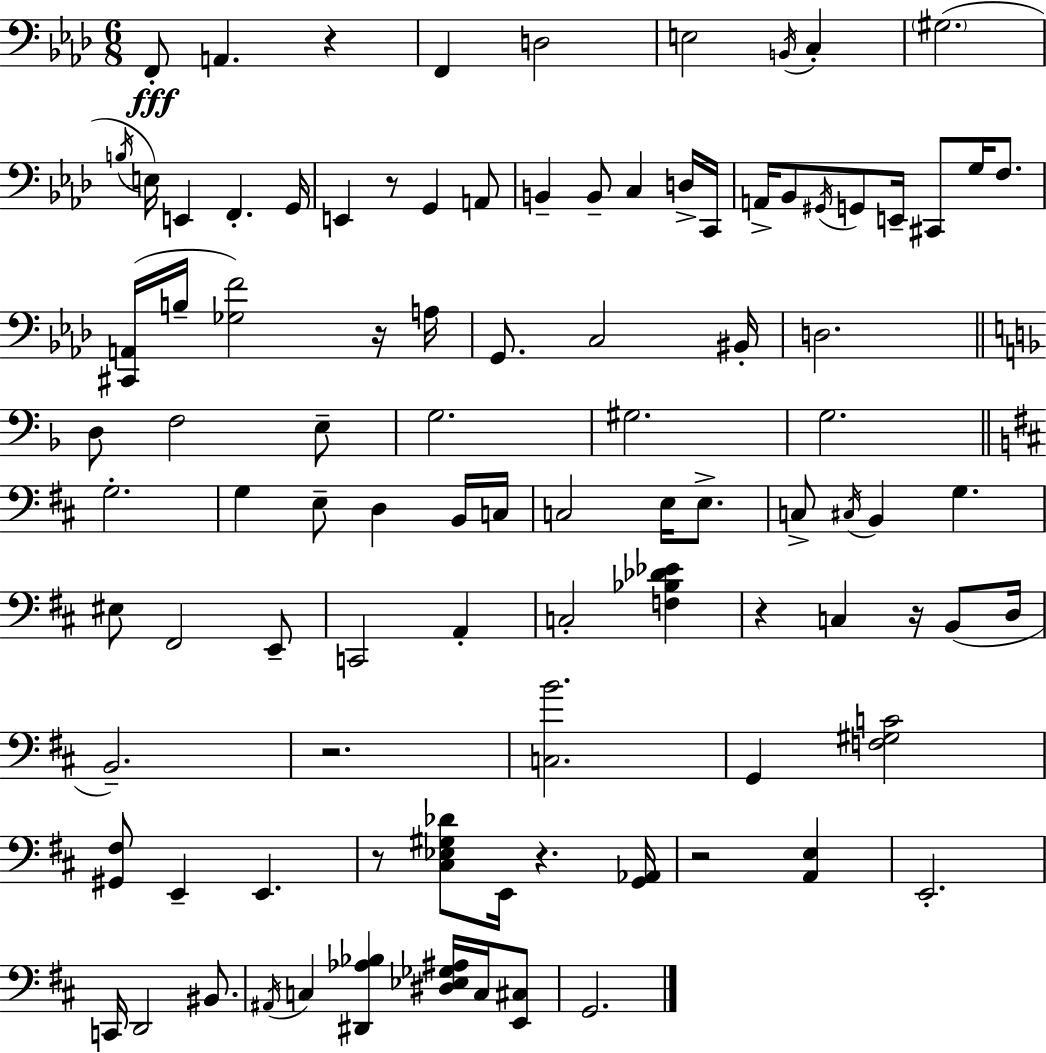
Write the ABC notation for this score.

X:1
T:
M:6/8
L:1/8
K:Fm clef=bass
!fff!.F,, =A,,3 z2 | F,,2 =D,4 | =E,4 {/=B,,/2} .C,2 | (^G,6 |
{/=B,/2} =E,/2) =E,,2 .F,,3 G,,/2 | =E,,2 z G,,2 =A,, | !tenuto!=B,,2 !tenuto!=B,, C,2 !accent!=D,/2 C,,/2 | !accent!=A,,/2 B,, {/^G,,/2} =G,, !tenuto!=E,,/2 ^C,, =G,/2 F,3/2 |
([^C,,=A,,]/2 !tenuto!=B,/2 [_G,F]4) z/2 =A,/2 | G,,3/2 C,4 .^B,,/2 | =D,6 ||
K:Dm clef=bass
D, F,4 !tenuto!E, | G,6 | ^G,6 | G,6 ||
K:D clef=bass
.G,6 | G,2 !tenuto!E, D,2 B,,/2 =C,/2 | =C,4 E,/2 !accent!E,3/2 | !accent!=C, {/^C,/2} B,,2 G,3 |
^E, F,,4 !tenuto!=E,, | =C,,4 .A,,2 | .=C,4 [=F,_B,_D_E]2 | z2 =C,2 z/2 (B,, D,/2 |
!tenuto!B,,6) | z6 | [=C,B]6 | G,,2 [=F,^G,=C]4 |
[^G,,F,] !tenuto!E,,2 E,,3 | z [C,_E,^G,_D] =E,,/2 z3 [=G,,_A,,]/2 | z4 [A,,E,]2 | .E,,6 |
=C,,/2 D,,4 ^B,,3/2 | {/^A,,/2} =C,2 [^D,,_A,_B,]2 [^D,_E,_G,^A,]/2 =C,/2 [=E,,^C,] | G,,6 |]